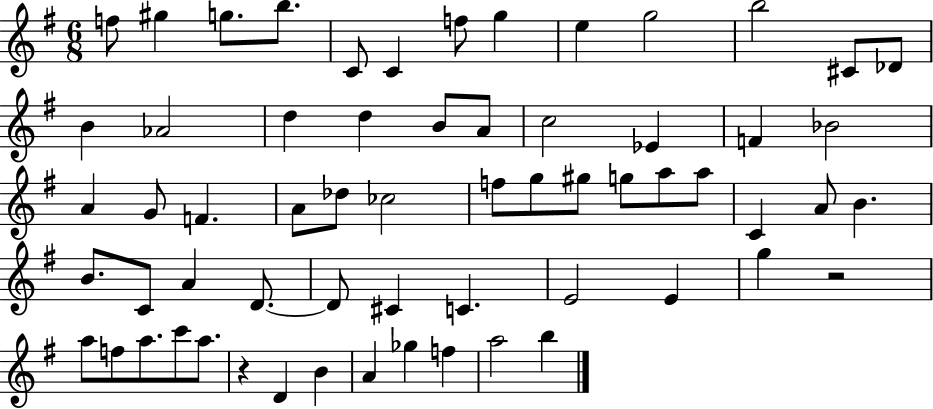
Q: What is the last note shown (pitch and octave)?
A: B5